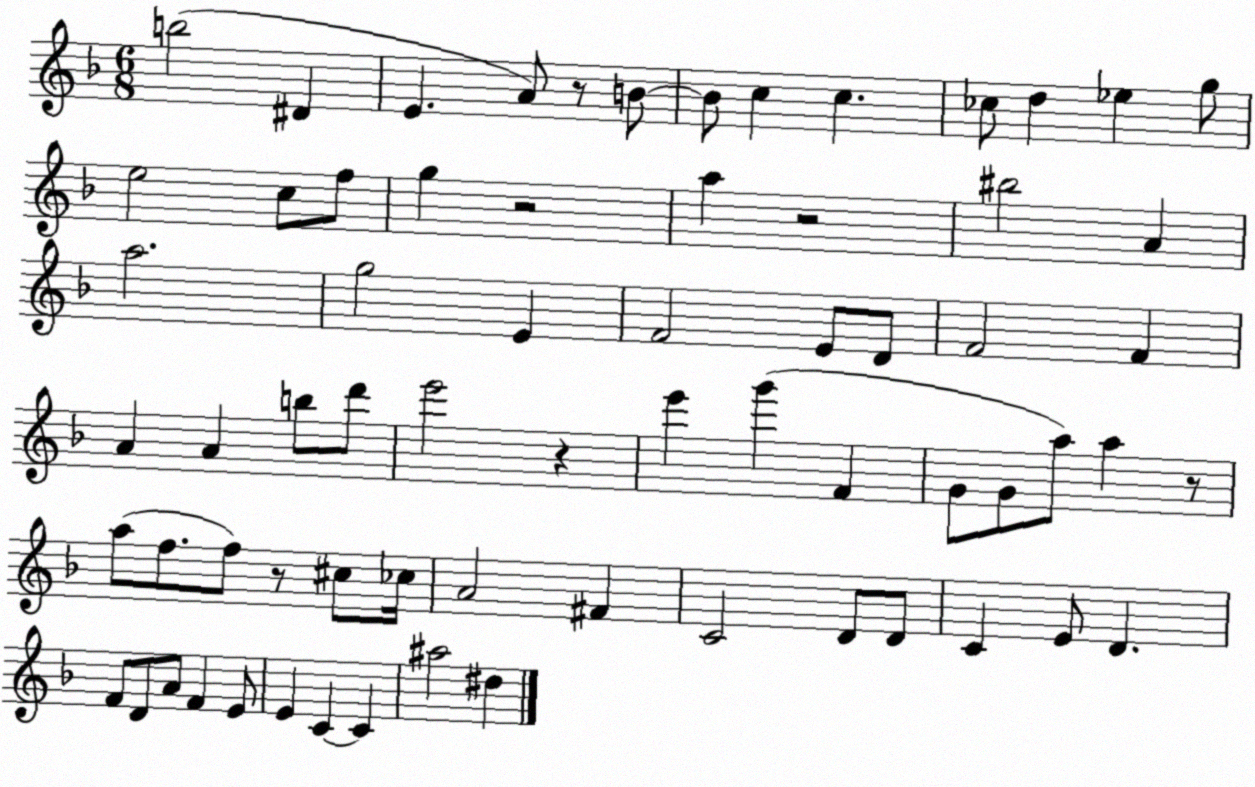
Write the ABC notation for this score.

X:1
T:
M:6/8
L:1/8
K:F
(=b4 ^D2 | E3 A) z =B- | =B c2 c3 | _c d2 _e2 g |
e4 c f | g2 z4 | a2 z4 | ^b4 A2 |
a6 | g4 E2 | F4 E D | F4 F2 |
A2 A2 =b d' | e'4 z2 | e'2 (g'2 F2 | G G a) a2 z |
(a f3/2 f) z ^c _c/2 | A4 ^F2 | C4 D D | C2 E D3 |
F D A F2 E | E2 C2- C2 | ^a4 ^d2 |]